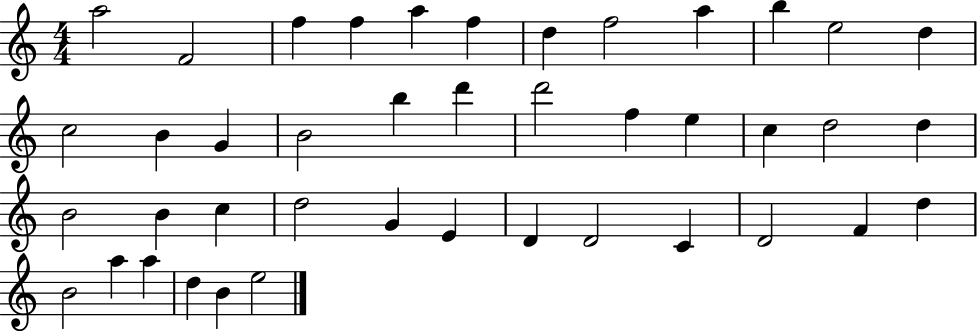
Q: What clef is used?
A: treble